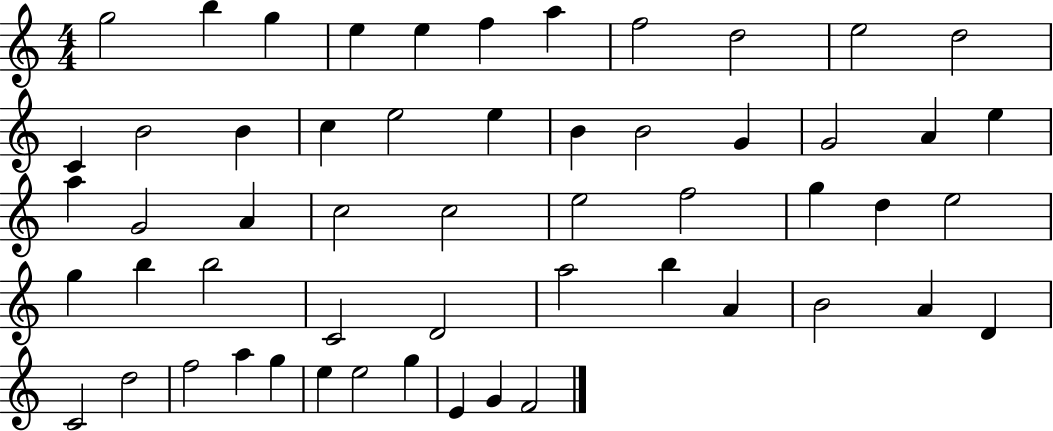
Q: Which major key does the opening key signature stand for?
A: C major